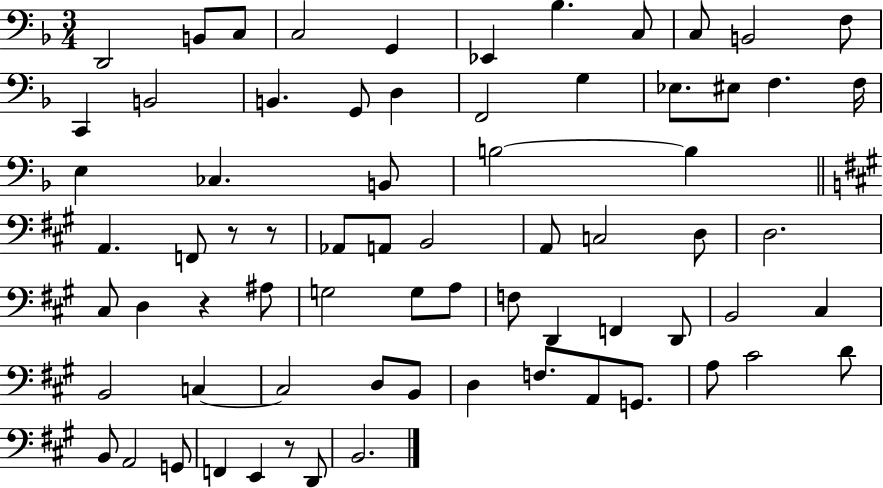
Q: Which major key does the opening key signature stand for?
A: F major